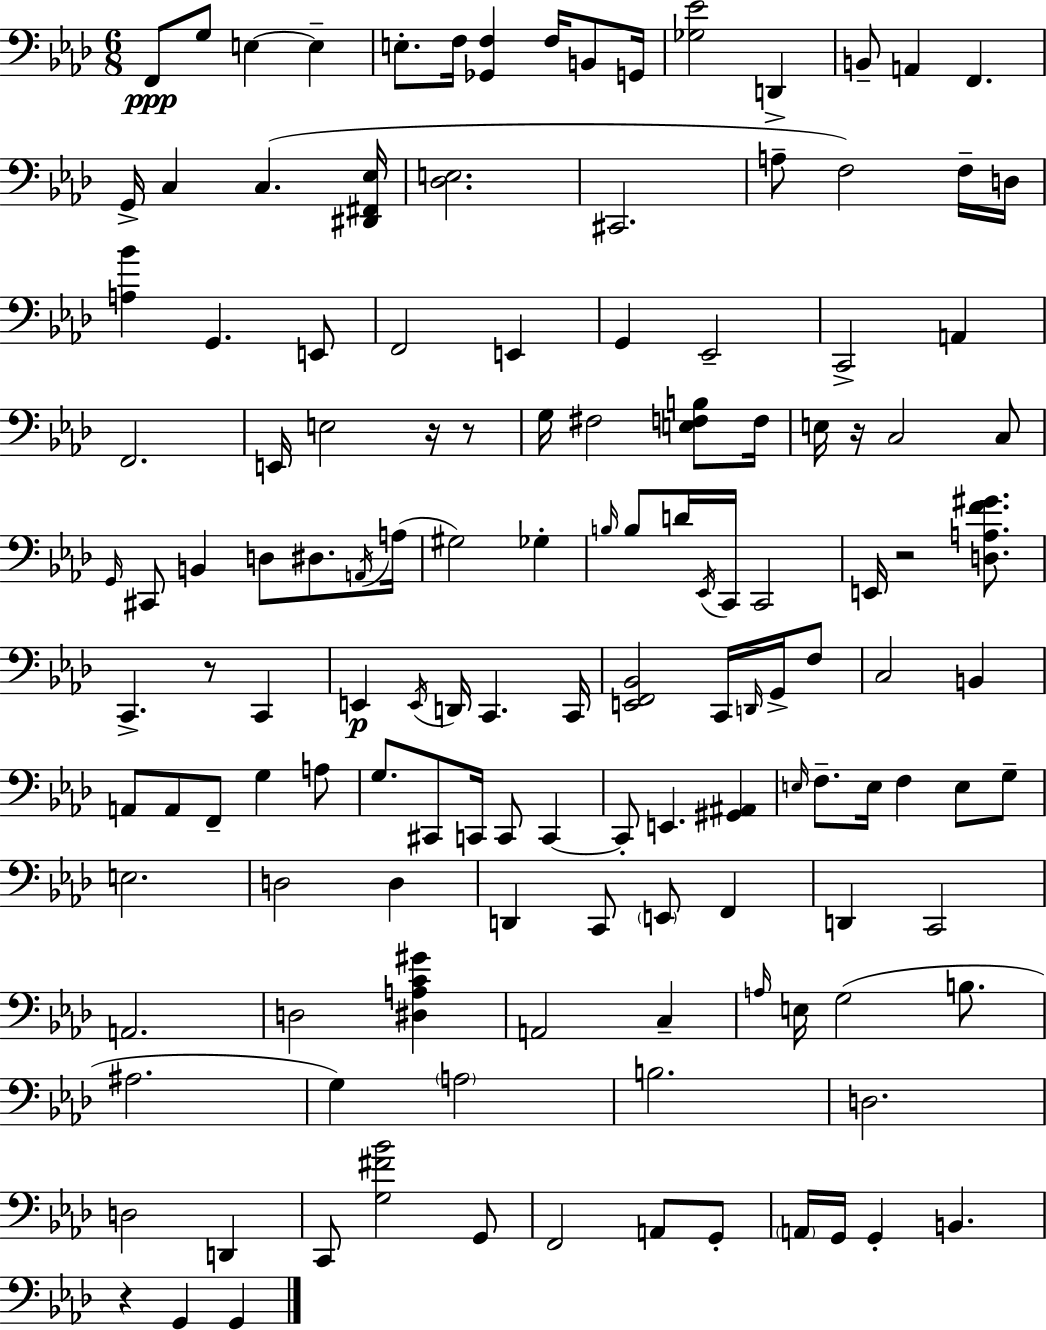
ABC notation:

X:1
T:
M:6/8
L:1/8
K:Fm clef=bass
!ppp!F,, G, =E,2- !tenuto!=E,2 | .=E,3/2 F,/2 [_G,,F,]2 F,/2 =B,, =G,,/2 | [_G,E]4 !accent!=D,,2 | !tenuto!=B,, =A,,2 F,,3 |
!accent!G,,/2 C,2 (C,3 [^D,,^F,,E,]/2 | [D,=E,]6 | ^C,,6 | !tenuto!=A, F,4) !tenuto!F,/2 =D,/2 |
[=A,B]2 G,,3 =E,, | F,,4 =E,,2 | G,,2 !tenuto!E,,4 | !accent!C,,4 =A,,2 |
F,,6 | =E,,/2 =E,4 z/2 z | G,/2 ^F,4 [=E,=F,=B,] =F,/2 | =E,/2 z/2 C,4 C, |
{G,,/2} ^C,, =B,,2 =D, ^D,3/2 {/=A,,/2} (=A,/2 | ^G,4) ._G,2 | {=B,/2} =B, =D/2 {/E,,/2} C,,/2 C,,4 | =E,,/2 z4 [=D,=A,F^G]3/2 |
!accent!C,,3 z C,,2 | !p!=E,,2 {/=E,,/2} =D,,/2 C,,3 C,,/2 | [=E,,F,,B,,]4 C,,/2 {=D,,/2} !accent!G,,/2 F, | C,4 =B,,2 |
=A,, =A,, !tenuto!F,, G,2 =A, | G,3/2 ^C,, =C,,/2 =C,, =C,,2- | .C,, =E,,3 [^G,,^A,,]2 | {=E,/2} !tenuto!F,3/2 =E,/2 F,2 =E, !tenuto!G, |
=E,6 | =D,4 =D,2 | =D,,2 C,, =E,, F,,2 | =D,,2 C,,4 |
=A,,6 | =D,4 [^D,=A,C^G]2 | =A,,4 !tenuto!C,2 | {=A,/2} =E,/2 (G,4 =B,3/2 |
^A,6 | G,2) =A,4 | =B,6 | =D,6 |
=D,4 =D,,2 | C,, [G,^FB]4 G,, | F,,4 =A,, .G,, | =A,,/2 G,,/2 .G,,2 =B,,3 |
z2 G,,2 G,,2 |]